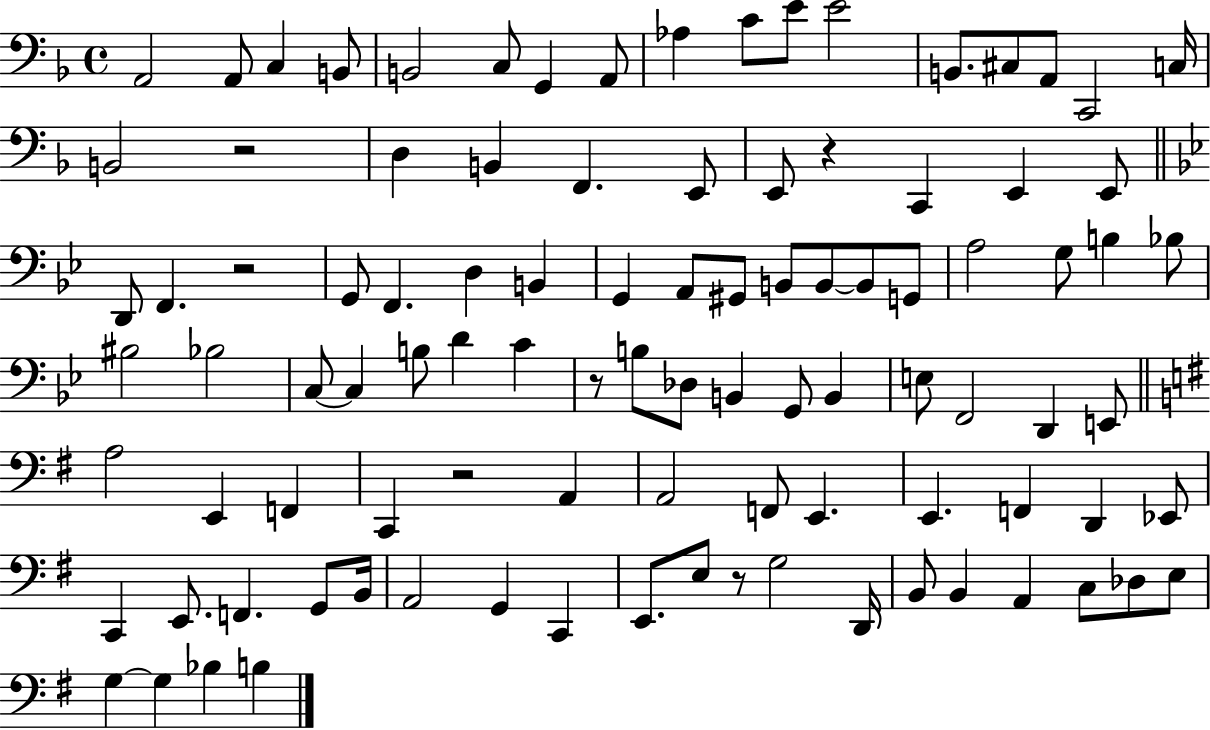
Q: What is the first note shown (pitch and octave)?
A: A2